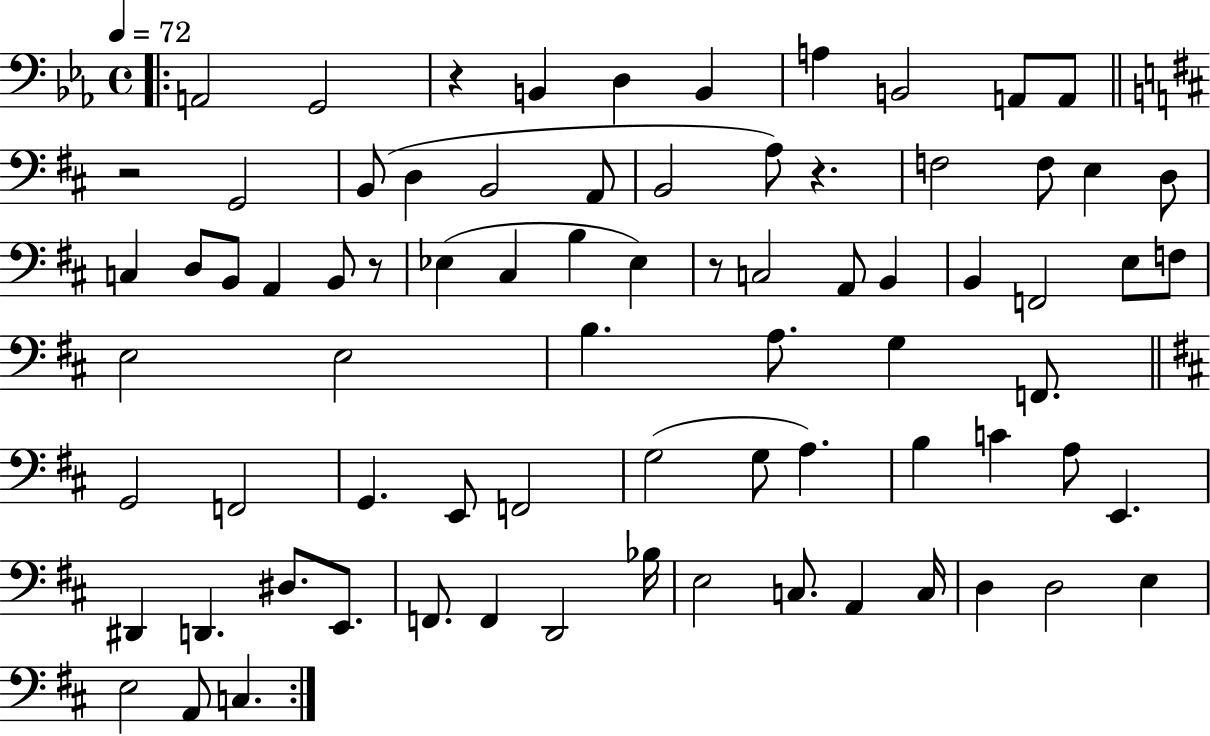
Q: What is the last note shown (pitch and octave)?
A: C3